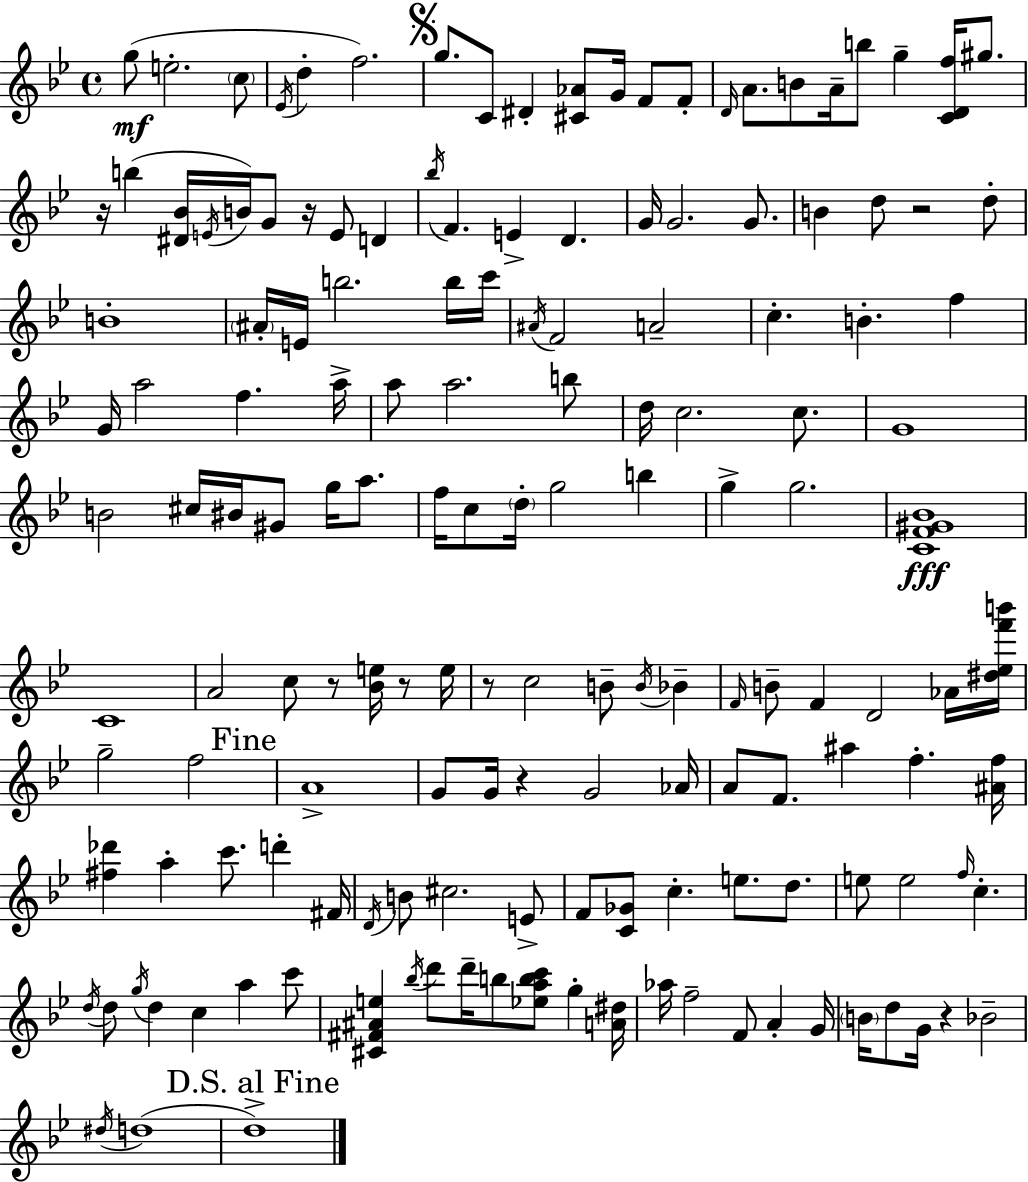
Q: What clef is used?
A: treble